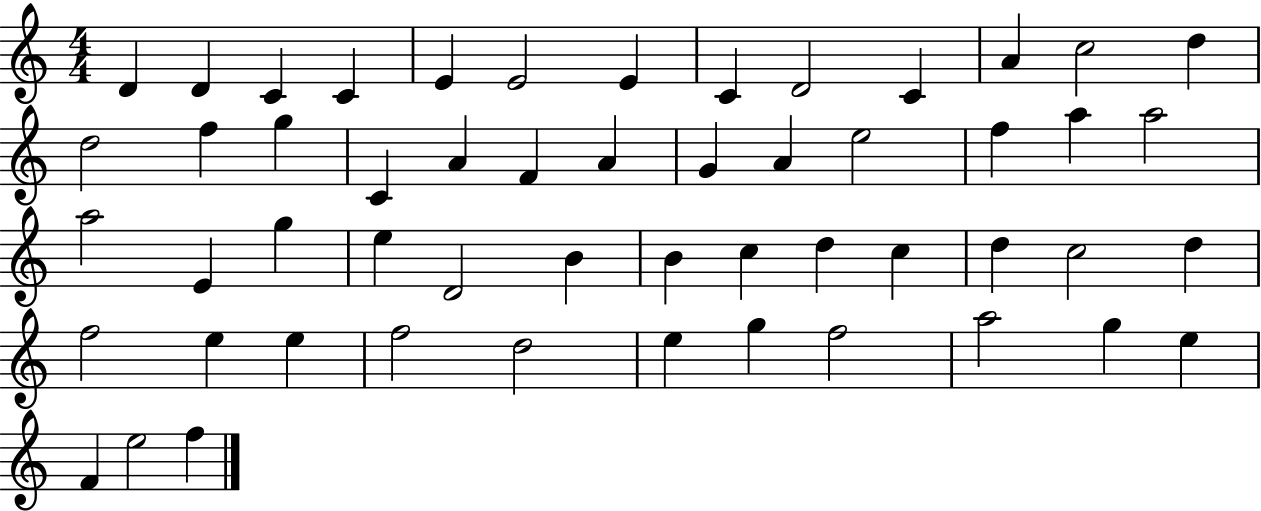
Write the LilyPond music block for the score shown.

{
  \clef treble
  \numericTimeSignature
  \time 4/4
  \key c \major
  d'4 d'4 c'4 c'4 | e'4 e'2 e'4 | c'4 d'2 c'4 | a'4 c''2 d''4 | \break d''2 f''4 g''4 | c'4 a'4 f'4 a'4 | g'4 a'4 e''2 | f''4 a''4 a''2 | \break a''2 e'4 g''4 | e''4 d'2 b'4 | b'4 c''4 d''4 c''4 | d''4 c''2 d''4 | \break f''2 e''4 e''4 | f''2 d''2 | e''4 g''4 f''2 | a''2 g''4 e''4 | \break f'4 e''2 f''4 | \bar "|."
}